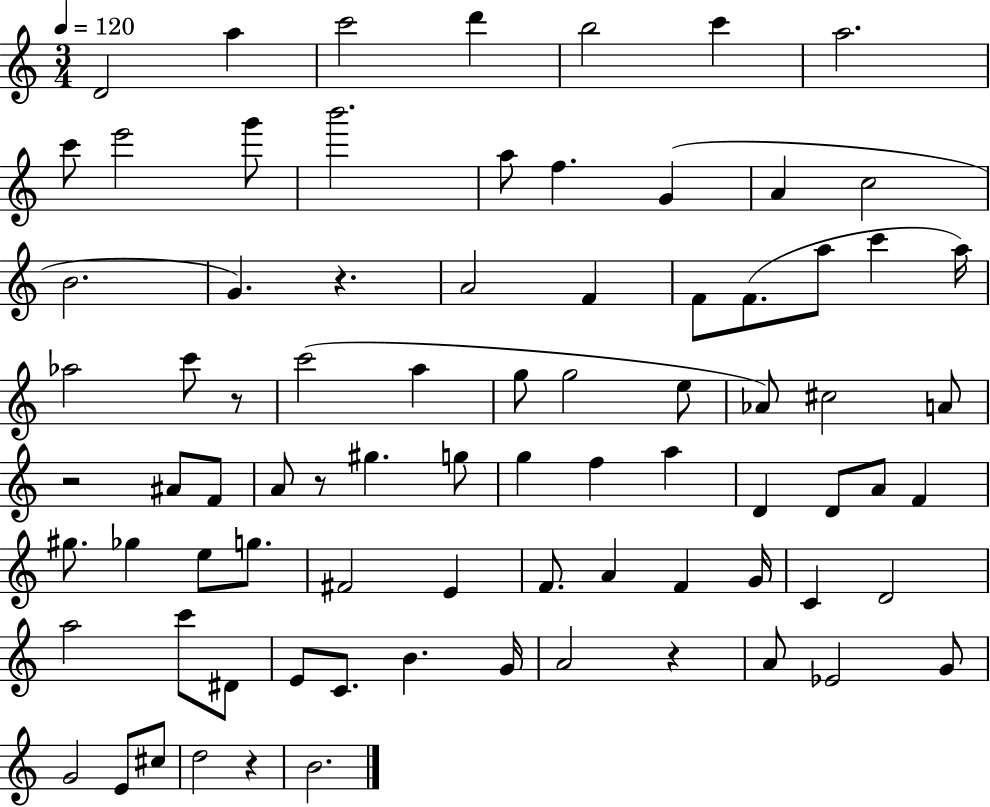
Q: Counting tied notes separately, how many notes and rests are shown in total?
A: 81